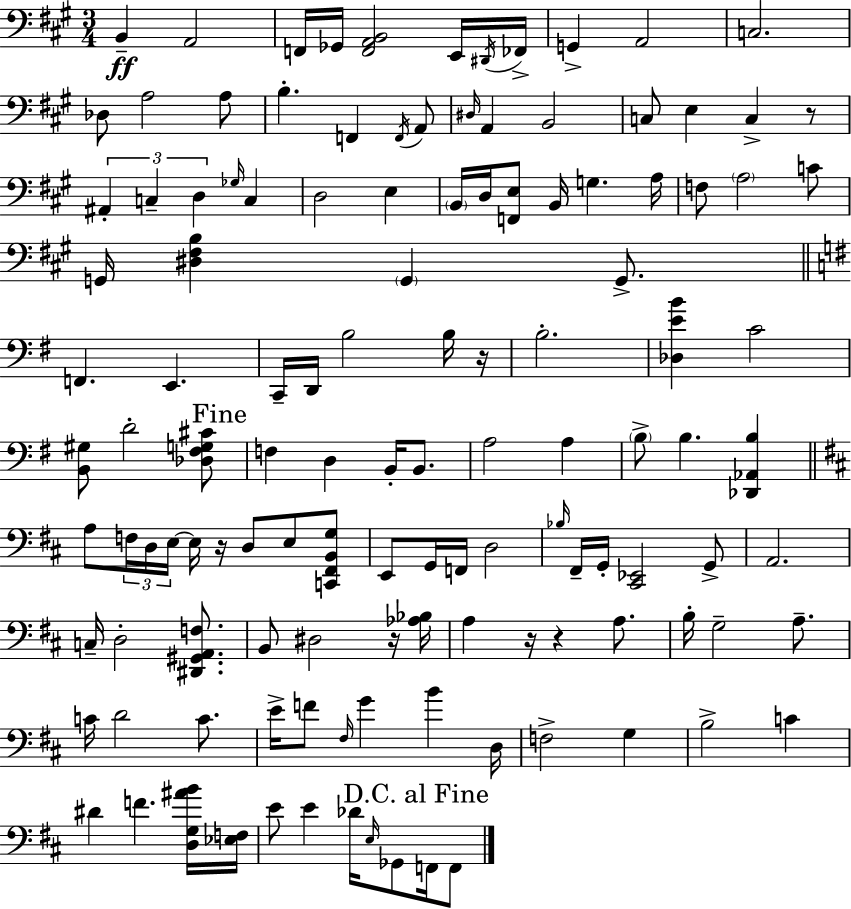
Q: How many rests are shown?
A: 6